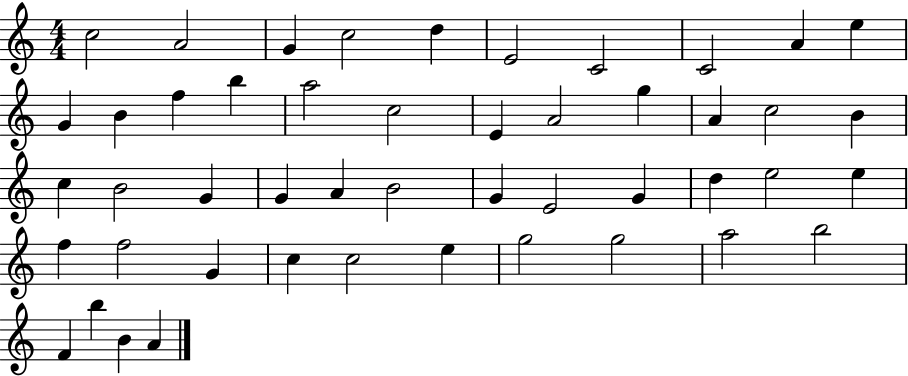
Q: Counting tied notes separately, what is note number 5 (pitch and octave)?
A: D5